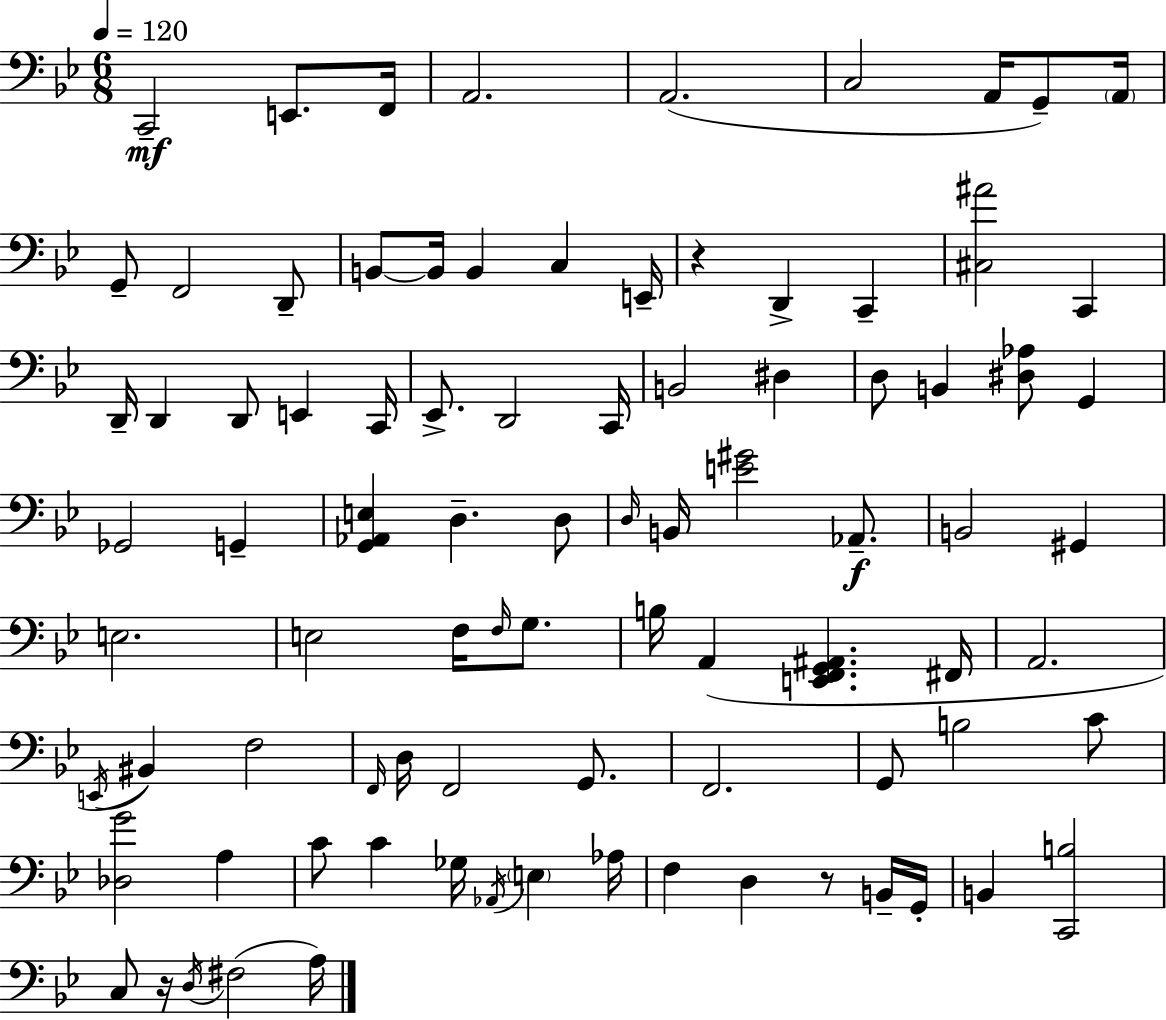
{
  \clef bass
  \numericTimeSignature
  \time 6/8
  \key g \minor
  \tempo 4 = 120
  c,2--\mf e,8. f,16 | a,2. | a,2.( | c2 a,16 g,8--) \parenthesize a,16 | \break g,8-- f,2 d,8-- | b,8~ b,16 b,4 c4 e,16-- | r4 d,4-> c,4-- | <cis ais'>2 c,4 | \break d,16-- d,4 d,8 e,4 c,16 | ees,8.-> d,2 c,16 | b,2 dis4 | d8 b,4 <dis aes>8 g,4 | \break ges,2 g,4-- | <g, aes, e>4 d4.-- d8 | \grace { d16 } b,16 <e' gis'>2 aes,8.--\f | b,2 gis,4 | \break e2. | e2 f16 \grace { f16 } g8. | b16 a,4( <e, f, g, ais,>4. fis,16 | a,2. | \break \acciaccatura { e,16 } bis,4) f2 | \grace { f,16 } d16 f,2 g,8. | f,2. | g,8 b2 c'8 | \break <des g'>2 a4 | c'8 c'4 ges16 \acciaccatura { aes,16 } \parenthesize e4 aes16 | f4 d4 r8 b,16-- g,16-. | b,4 <c, b>2 | \break c8 r16 \acciaccatura { d16 }( fis2 a16) | \bar "|."
}